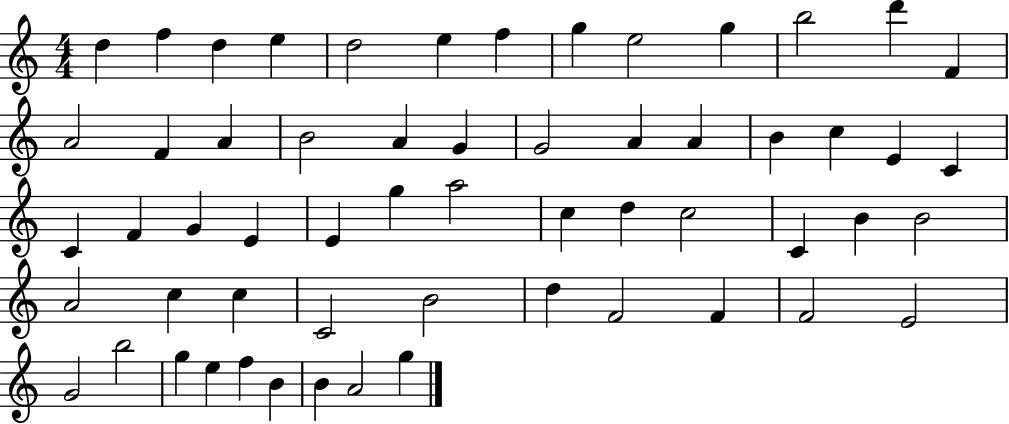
{
  \clef treble
  \numericTimeSignature
  \time 4/4
  \key c \major
  d''4 f''4 d''4 e''4 | d''2 e''4 f''4 | g''4 e''2 g''4 | b''2 d'''4 f'4 | \break a'2 f'4 a'4 | b'2 a'4 g'4 | g'2 a'4 a'4 | b'4 c''4 e'4 c'4 | \break c'4 f'4 g'4 e'4 | e'4 g''4 a''2 | c''4 d''4 c''2 | c'4 b'4 b'2 | \break a'2 c''4 c''4 | c'2 b'2 | d''4 f'2 f'4 | f'2 e'2 | \break g'2 b''2 | g''4 e''4 f''4 b'4 | b'4 a'2 g''4 | \bar "|."
}